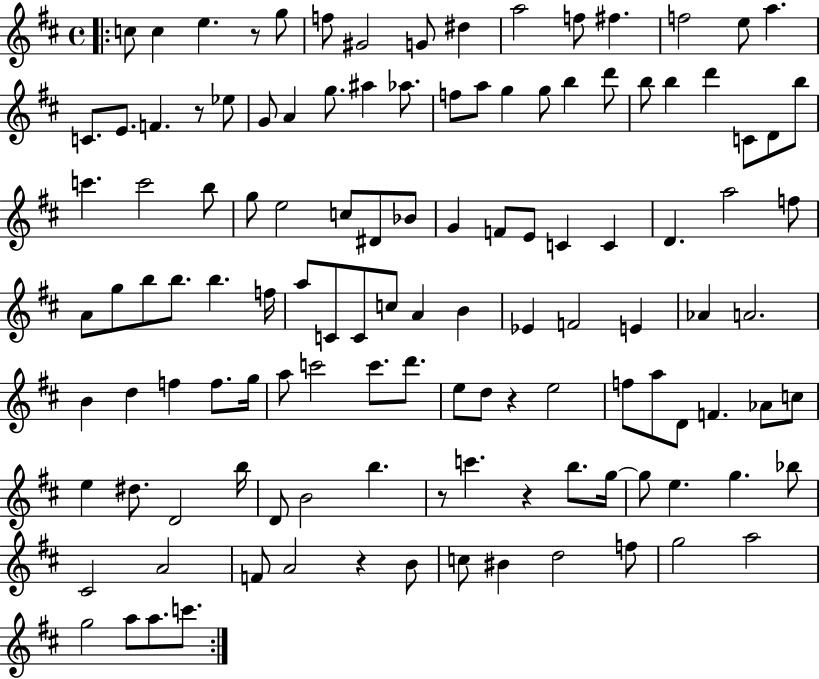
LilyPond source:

{
  \clef treble
  \time 4/4
  \defaultTimeSignature
  \key d \major
  \repeat volta 2 { \bar ".|:" c''8 c''4 e''4. r8 g''8 | f''8 gis'2 g'8 dis''4 | a''2 f''8 fis''4. | f''2 e''8 a''4. | \break c'8. e'8. f'4. r8 ees''8 | g'8 a'4 g''8. ais''4 aes''8. | f''8 a''8 g''4 g''8 b''4 d'''8 | b''8 b''4 d'''4 c'8 d'8 b''8 | \break c'''4. c'''2 b''8 | g''8 e''2 c''8 dis'8 bes'8 | g'4 f'8 e'8 c'4 c'4 | d'4. a''2 f''8 | \break a'8 g''8 b''8 b''8. b''4. f''16 | a''8 c'8 c'8 c''8 a'4 b'4 | ees'4 f'2 e'4 | aes'4 a'2. | \break b'4 d''4 f''4 f''8. g''16 | a''8 c'''2 c'''8. d'''8. | e''8 d''8 r4 e''2 | f''8 a''8 d'8 f'4. aes'8 c''8 | \break e''4 dis''8. d'2 b''16 | d'8 b'2 b''4. | r8 c'''4. r4 b''8. g''16~ | g''8 e''4. g''4. bes''8 | \break cis'2 a'2 | f'8 a'2 r4 b'8 | c''8 bis'4 d''2 f''8 | g''2 a''2 | \break g''2 a''8 a''8. c'''8. | }
}